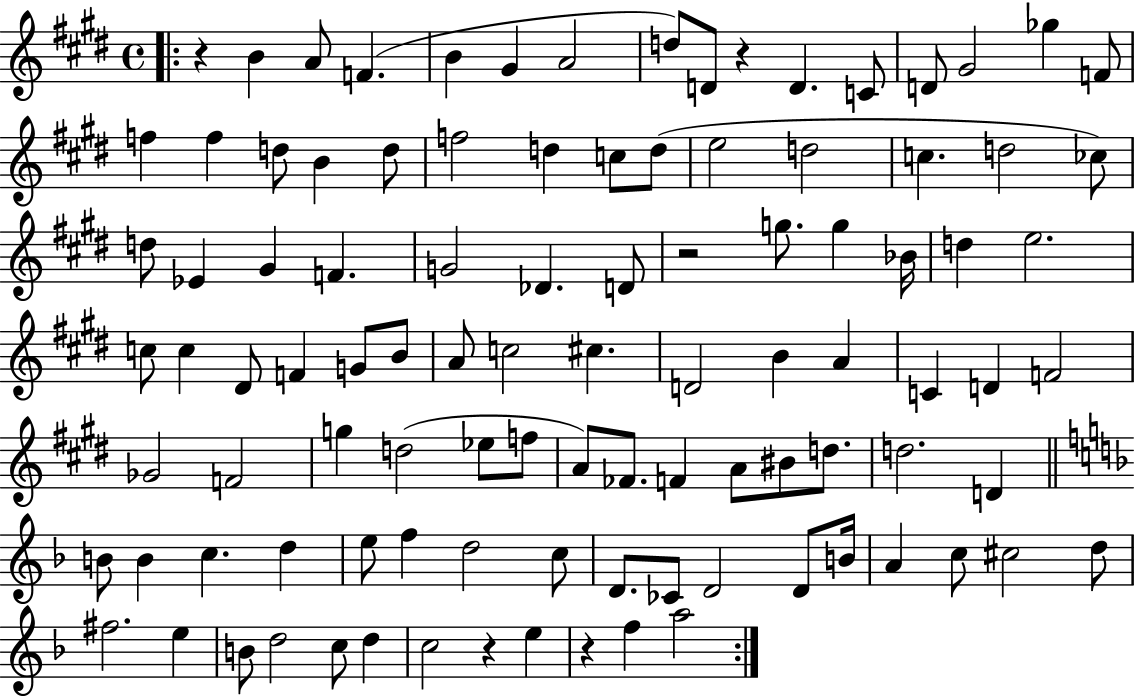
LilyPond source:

{
  \clef treble
  \time 4/4
  \defaultTimeSignature
  \key e \major
  \repeat volta 2 { \bar ".|:" r4 b'4 a'8 f'4.( | b'4 gis'4 a'2 | d''8) d'8 r4 d'4. c'8 | d'8 gis'2 ges''4 f'8 | \break f''4 f''4 d''8 b'4 d''8 | f''2 d''4 c''8 d''8( | e''2 d''2 | c''4. d''2 ces''8) | \break d''8 ees'4 gis'4 f'4. | g'2 des'4. d'8 | r2 g''8. g''4 bes'16 | d''4 e''2. | \break c''8 c''4 dis'8 f'4 g'8 b'8 | a'8 c''2 cis''4. | d'2 b'4 a'4 | c'4 d'4 f'2 | \break ges'2 f'2 | g''4 d''2( ees''8 f''8 | a'8) fes'8. f'4 a'8 bis'8 d''8. | d''2. d'4 | \break \bar "||" \break \key d \minor b'8 b'4 c''4. d''4 | e''8 f''4 d''2 c''8 | d'8. ces'8 d'2 d'8 b'16 | a'4 c''8 cis''2 d''8 | \break fis''2. e''4 | b'8 d''2 c''8 d''4 | c''2 r4 e''4 | r4 f''4 a''2 | \break }
}